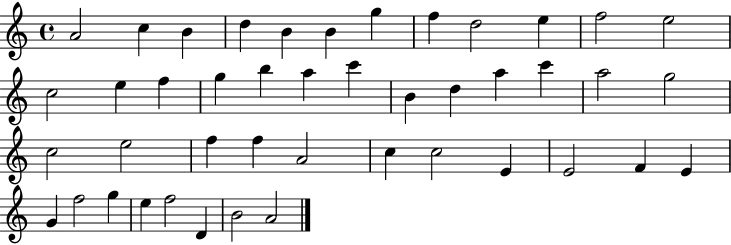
{
  \clef treble
  \time 4/4
  \defaultTimeSignature
  \key c \major
  a'2 c''4 b'4 | d''4 b'4 b'4 g''4 | f''4 d''2 e''4 | f''2 e''2 | \break c''2 e''4 f''4 | g''4 b''4 a''4 c'''4 | b'4 d''4 a''4 c'''4 | a''2 g''2 | \break c''2 e''2 | f''4 f''4 a'2 | c''4 c''2 e'4 | e'2 f'4 e'4 | \break g'4 f''2 g''4 | e''4 f''2 d'4 | b'2 a'2 | \bar "|."
}